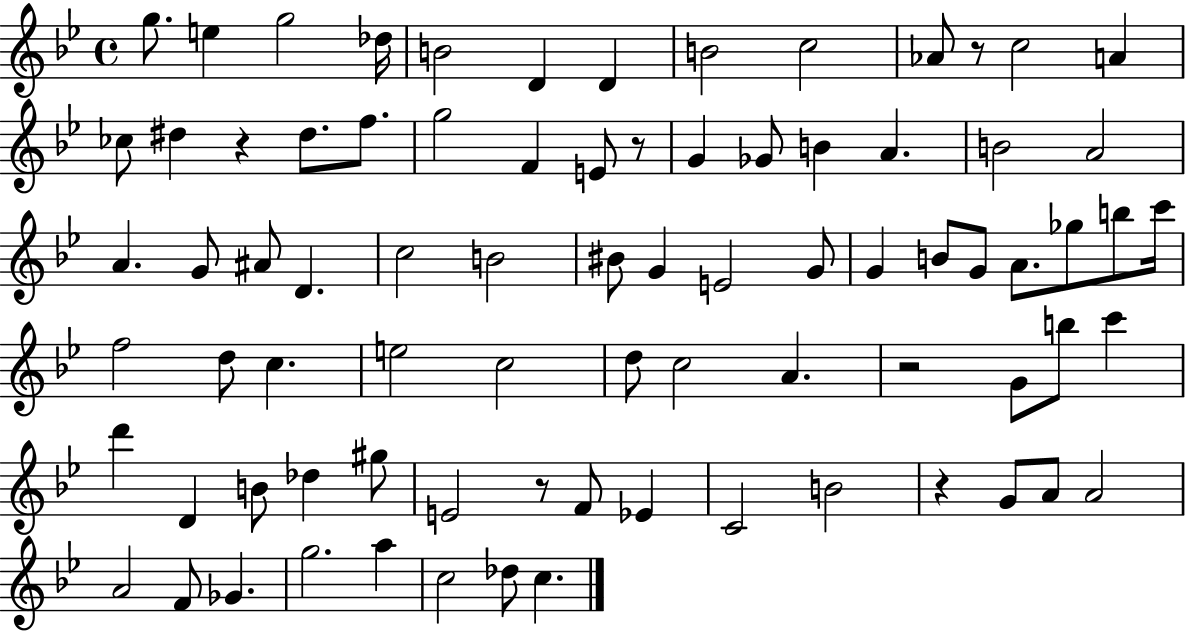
{
  \clef treble
  \time 4/4
  \defaultTimeSignature
  \key bes \major
  g''8. e''4 g''2 des''16 | b'2 d'4 d'4 | b'2 c''2 | aes'8 r8 c''2 a'4 | \break ces''8 dis''4 r4 dis''8. f''8. | g''2 f'4 e'8 r8 | g'4 ges'8 b'4 a'4. | b'2 a'2 | \break a'4. g'8 ais'8 d'4. | c''2 b'2 | bis'8 g'4 e'2 g'8 | g'4 b'8 g'8 a'8. ges''8 b''8 c'''16 | \break f''2 d''8 c''4. | e''2 c''2 | d''8 c''2 a'4. | r2 g'8 b''8 c'''4 | \break d'''4 d'4 b'8 des''4 gis''8 | e'2 r8 f'8 ees'4 | c'2 b'2 | r4 g'8 a'8 a'2 | \break a'2 f'8 ges'4. | g''2. a''4 | c''2 des''8 c''4. | \bar "|."
}